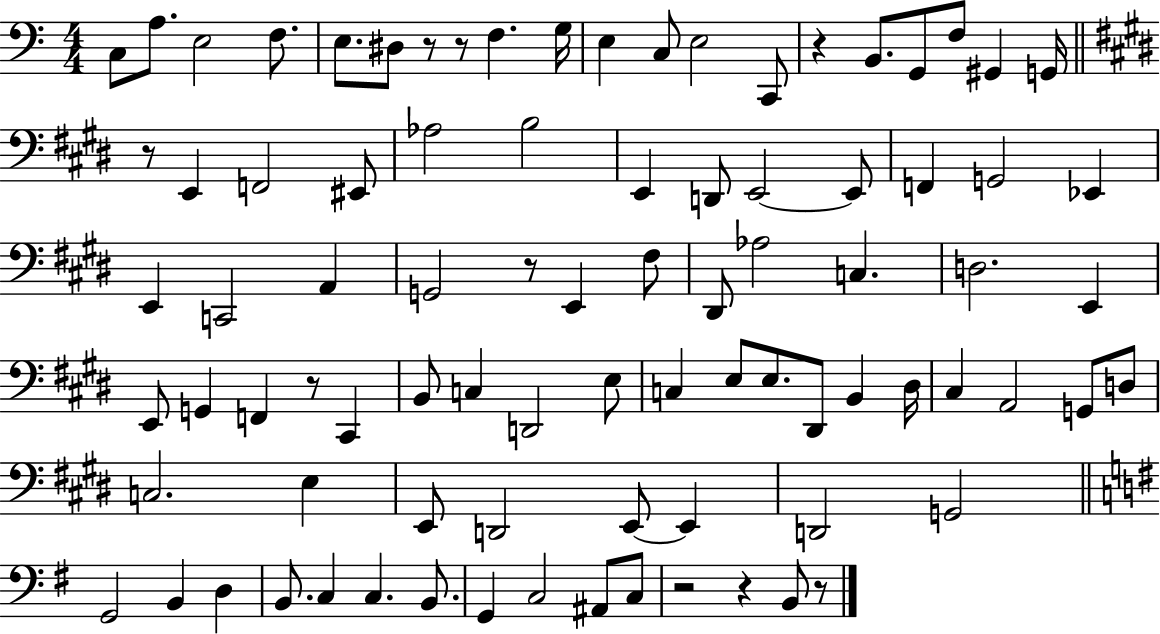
X:1
T:
M:4/4
L:1/8
K:C clef=bass
C, A,3/2 E,4 F,3/2 | E,3/2 ^D, z z F,3 G,/2 | E,2 C, E,4 C,, | z2 B,,3/2 G,, F, ^G,,2 =G,,/2 ||
K:E clef=bass
z E,,2 =F,,4 ^E,, | _A,4 B,4 | E,,2 =D,, E,,4- E,, | =F,,2 =G,,4 _E,,2 |
E,,2 =C,,4 A,,2 | =G,,4 z E,,2 F, | D,, _A,4 =C,3 | =D,6 E,,2 |
E,, =G,,2 =F,,2 z C,,2 | B,, =C,2 =D,,4 E, | =C,2 E, E,3/2 D,, B,,2 D,/2 | C,2 A,,4 =G,, =D, |
=C,6 E,2 | E,, =D,,4 E,,- E,,2 | =D,,4 =G,,4 ||
K:G clef=bass
G,,4 B,,2 D,2 | B,,3/2 C,2 C,3 B,,3/2 | G,,2 C,4 ^A,, C, | z4 z2 B,, z |]